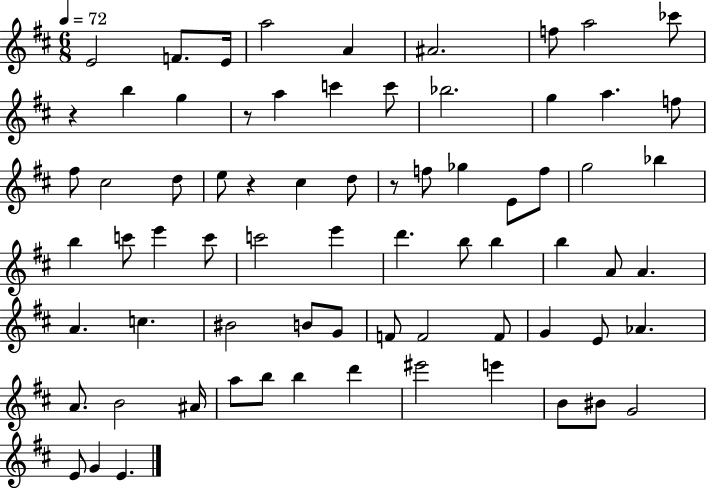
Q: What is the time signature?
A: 6/8